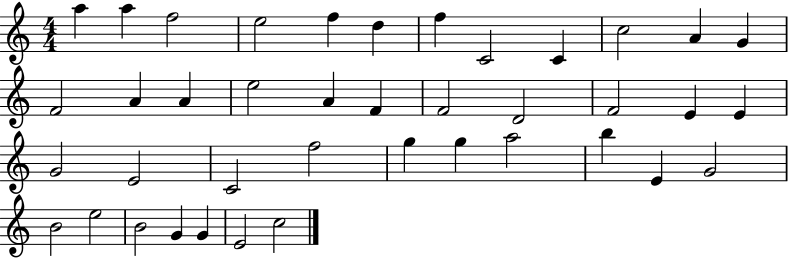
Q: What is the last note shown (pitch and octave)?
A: C5